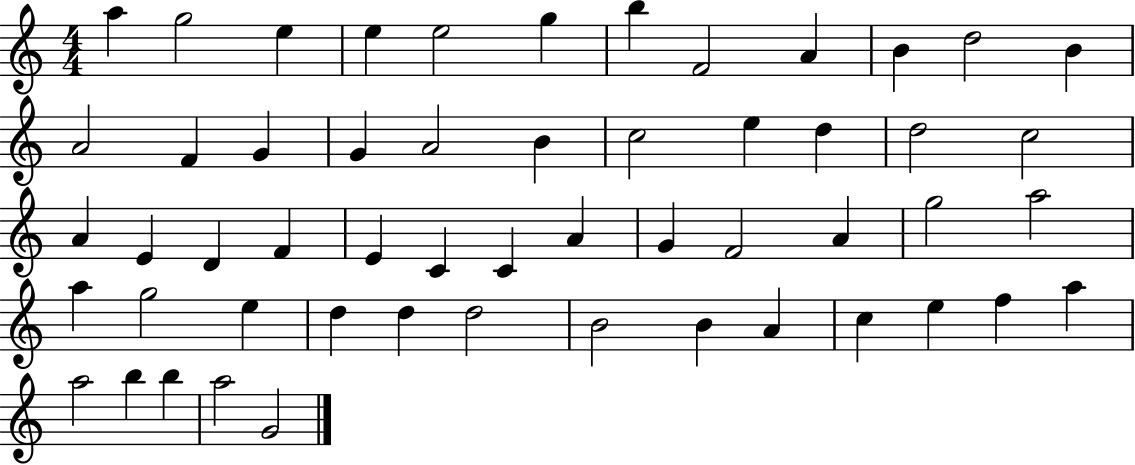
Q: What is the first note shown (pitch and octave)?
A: A5